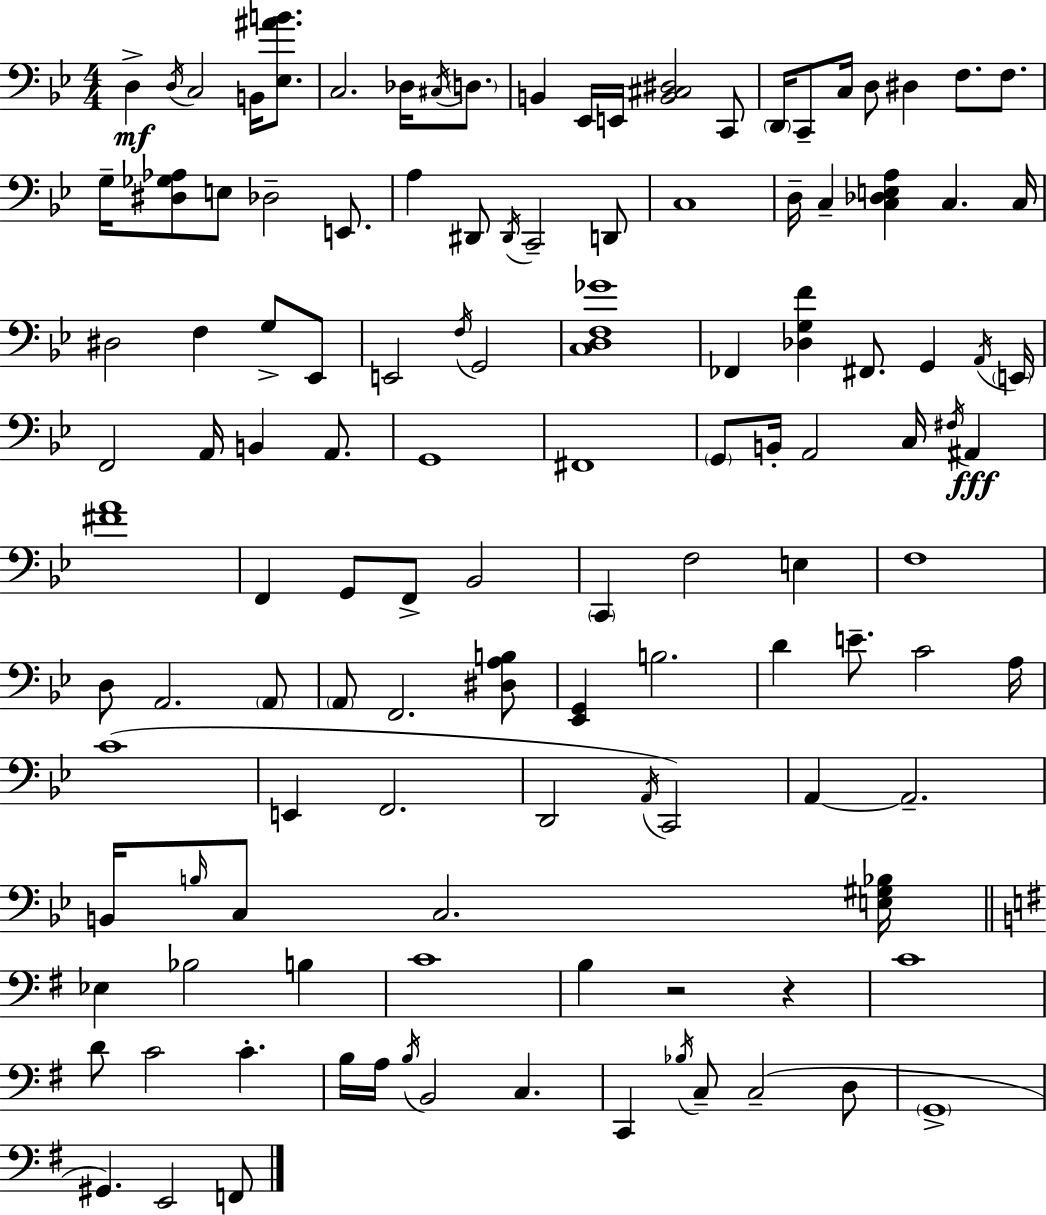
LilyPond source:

{
  \clef bass
  \numericTimeSignature
  \time 4/4
  \key g \minor
  d4->\mf \acciaccatura { d16 } c2 b,16 <ees ais' b'>8. | c2. des16 \acciaccatura { cis16 } \parenthesize d8. | b,4 ees,16 e,16 <b, cis dis>2 c,8 | \parenthesize d,16 c,8-- c16 d8 dis4 f8. f8. | \break g16-- <dis ges aes>8 e8 des2-- e,8. | a4 dis,8 \acciaccatura { dis,16 } c,2-- d,8 | c1 | d16-- c4-- <c des e a>4 c4. c16 | \break dis2 f4 g8-> ees,8 | e,2 \acciaccatura { f16 } g,2 | <c d f ges'>1 | fes,4 <des g f'>4 fis,8. g,4 \acciaccatura { a,16 } \parenthesize e,16 | \break f,2 a,16 b,4 a,8. | g,1 | fis,1 | \parenthesize g,8 b,16-. a,2 c16 \acciaccatura { fis16 }\fff ais,4 | \break <fis' a'>1 | f,4 g,8 f,8-> bes,2 | \parenthesize c,4 f2 e4 | f1 | \break d8 a,2. \parenthesize a,8 | \parenthesize a,8 f,2. <dis a b>8 | <ees, g,>4 b2. | d'4 e'8.-- c'2 a16 | \break c'1( | e,4 f,2. | d,2 \acciaccatura { a,16 }) c,2 | a,4~ a,2.-- | \break b,16 \grace { b16 } c8 c2. <e gis bes>16 | \bar "||" \break \key e \minor ees4 bes2 b4 | c'1 | b4 r2 r4 | c'1 | \break d'8 c'2 c'4.-. | b16 a16 \acciaccatura { b16 } b,2 c4. | c,4 \acciaccatura { bes16 } c8-- c2--( d8 | \parenthesize g,1-> | \break gis,4.) e,2 f,8 | \bar "|."
}